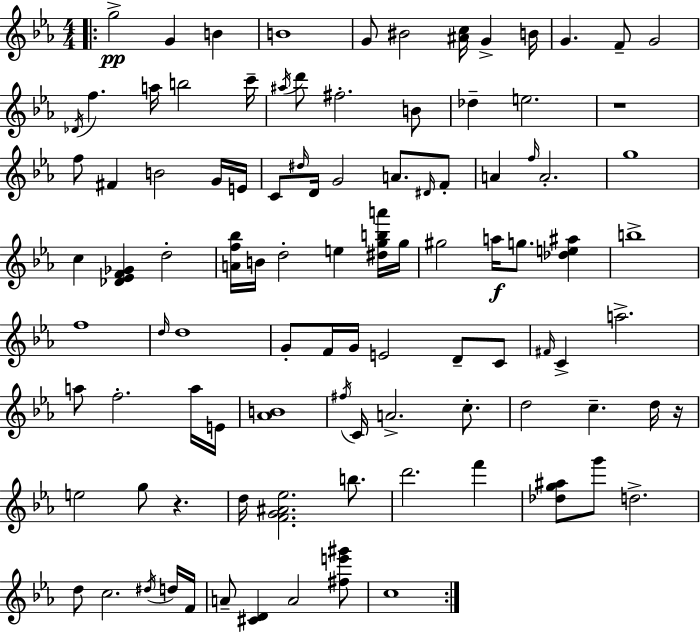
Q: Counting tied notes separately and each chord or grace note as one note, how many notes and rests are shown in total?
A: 100